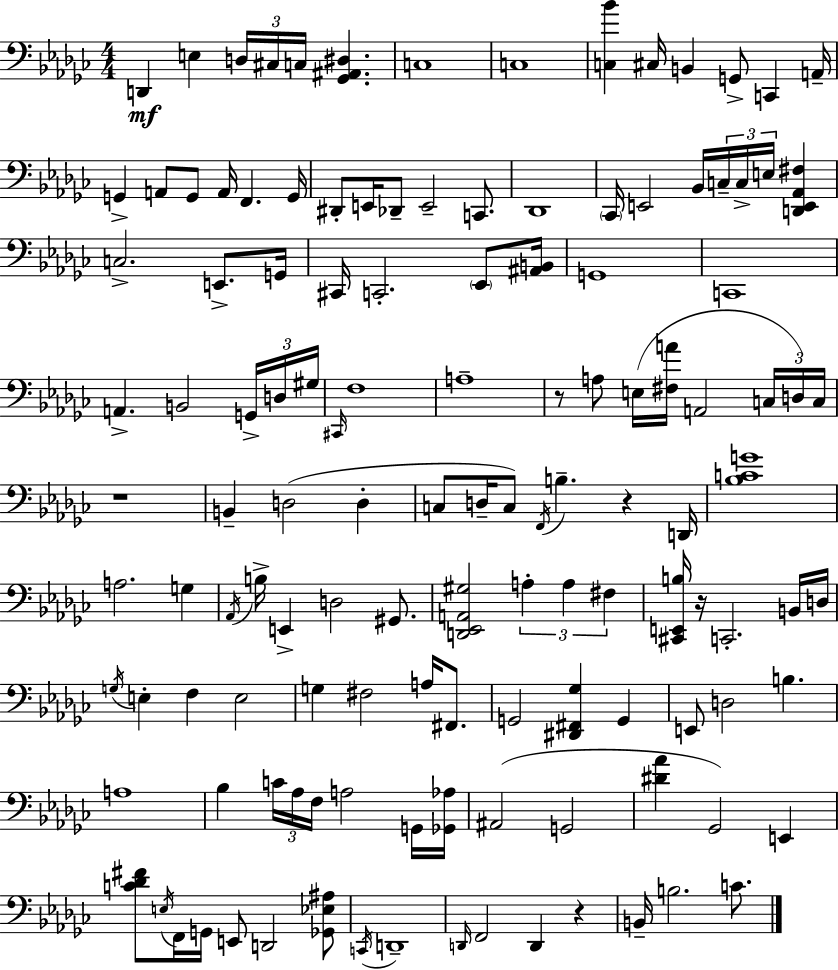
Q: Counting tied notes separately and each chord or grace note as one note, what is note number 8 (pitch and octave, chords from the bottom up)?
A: C3